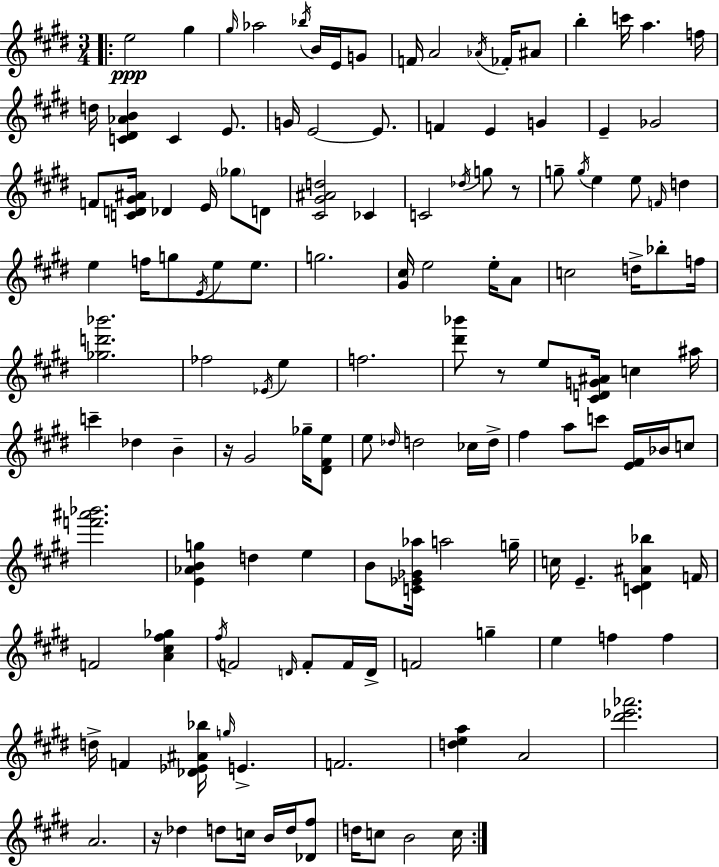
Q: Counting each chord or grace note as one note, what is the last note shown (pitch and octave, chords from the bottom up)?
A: C5